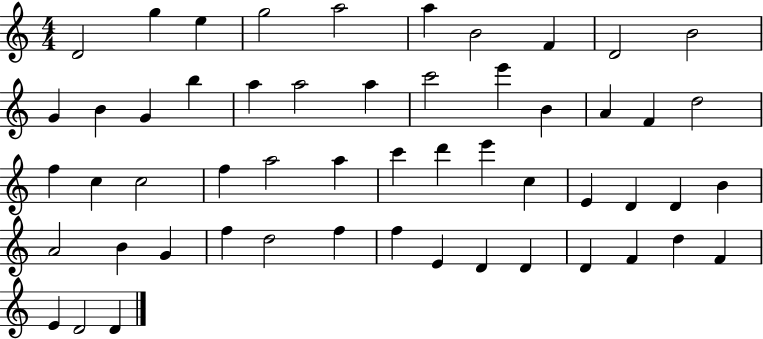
{
  \clef treble
  \numericTimeSignature
  \time 4/4
  \key c \major
  d'2 g''4 e''4 | g''2 a''2 | a''4 b'2 f'4 | d'2 b'2 | \break g'4 b'4 g'4 b''4 | a''4 a''2 a''4 | c'''2 e'''4 b'4 | a'4 f'4 d''2 | \break f''4 c''4 c''2 | f''4 a''2 a''4 | c'''4 d'''4 e'''4 c''4 | e'4 d'4 d'4 b'4 | \break a'2 b'4 g'4 | f''4 d''2 f''4 | f''4 e'4 d'4 d'4 | d'4 f'4 d''4 f'4 | \break e'4 d'2 d'4 | \bar "|."
}